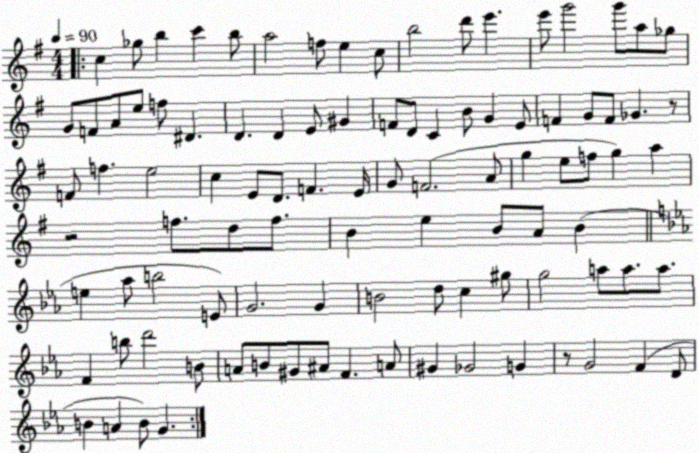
X:1
T:
M:4/4
L:1/8
Q:1/4=90
K:G
|: c2 _g b2 c'2 b | a4 =f e2 c | b4 d' e'3 | e' g'4 g' a _g |
G =F A e =f ^D3 | D3 D2 E ^G2 | =F D C2 B G2 E | =F2 G =F _G3 z |
=F =f3 e4 | c2 E D3/2 =F3 E/2 | G (=F6 A | g2 e =f g2) a2 |
z4 =f3/2 d =f3/2 | B2 e2 B A (B2 ||
K:Cm
=e2 a =b4 =E) | G6 G2 | =B4 d c2 ^g | g4 =a =a3/2 =a3/2 |
F2 =b d'4 =B | =A =B ^G ^A F3 =A | ^G2 _G4 =G2 | z G4 (F2 D |
=B2 =A2 =B) G3 :|